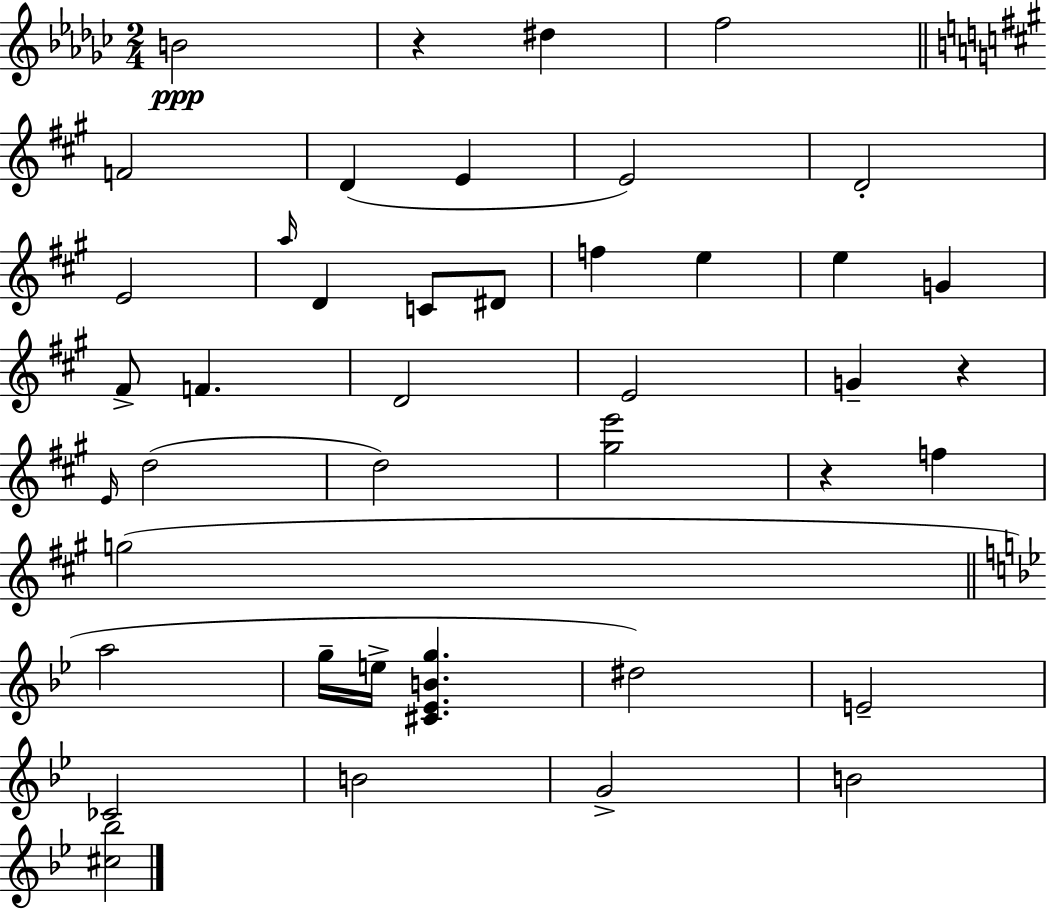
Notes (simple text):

B4/h R/q D#5/q F5/h F4/h D4/q E4/q E4/h D4/h E4/h {A5/s} D4/q C4/e D#4/e F5/q E5/q E5/q G4/q F#4/e F4/q. D4/h E4/h G4/q R/q {E4/s} D5/h D5/h [G#5,E6]/h R/q F5/q G5/h A5/h G5/s E5/s [C#4,Eb4,B4,G5]/q. D#5/h E4/h Cb4/h B4/h G4/h B4/h [C#5,Bb5]/h